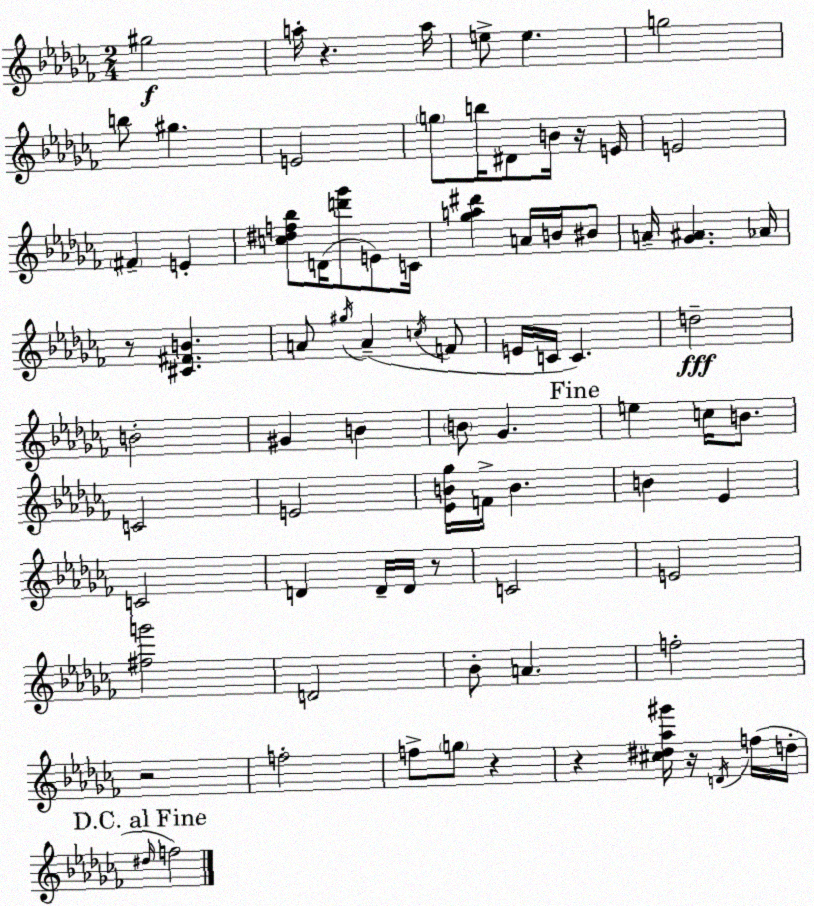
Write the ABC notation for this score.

X:1
T:
M:2/4
L:1/8
K:Abm
!f!^g4 | .=a/2 z3 =a/2 | !accent!=e =e3 | =g4 |
=b ^g3 | =E4 | =g =b/2 ^D =B/2 z/2 =E/2 | =E4 |
!tenuto!^F2 .=E2 | [=c^d=fb] (=D/2 [=d'g'] =E) =C/2 | [g=a^d']2 =A/2 =B/2 ^B | !tenuto!=A/2 [G^A]3 _A/2 |
z [^C^F=B]3 | =A {/^g/2} (!tenuto!=A2 {/=c/2} =F | =E/2 =C/2 =C3) | !fff!!tenuto!=d4 |
.=B4 | ^G2 =B2 | =B G3 "^Fine"| =e2 =c/2 =B3/2 |
=C4 | =E4 | [E=Bg]/2 !accent!=F/2 =B3 | =B2 E2 |
=C4 | =D2 !tenuto!=D/2 =D/2 z | =C4 | =E4 |
[^f=g']4 | =D4 | .B =A3 | .=f4 |
z4 | .=f4 | !accent!=f =g z2 | z2 [^c^da^g']/2 z/2 {/=D/2} (=f/2 .=d/2 |
{^d/2} =f4) "^D.C. al Fine"|]